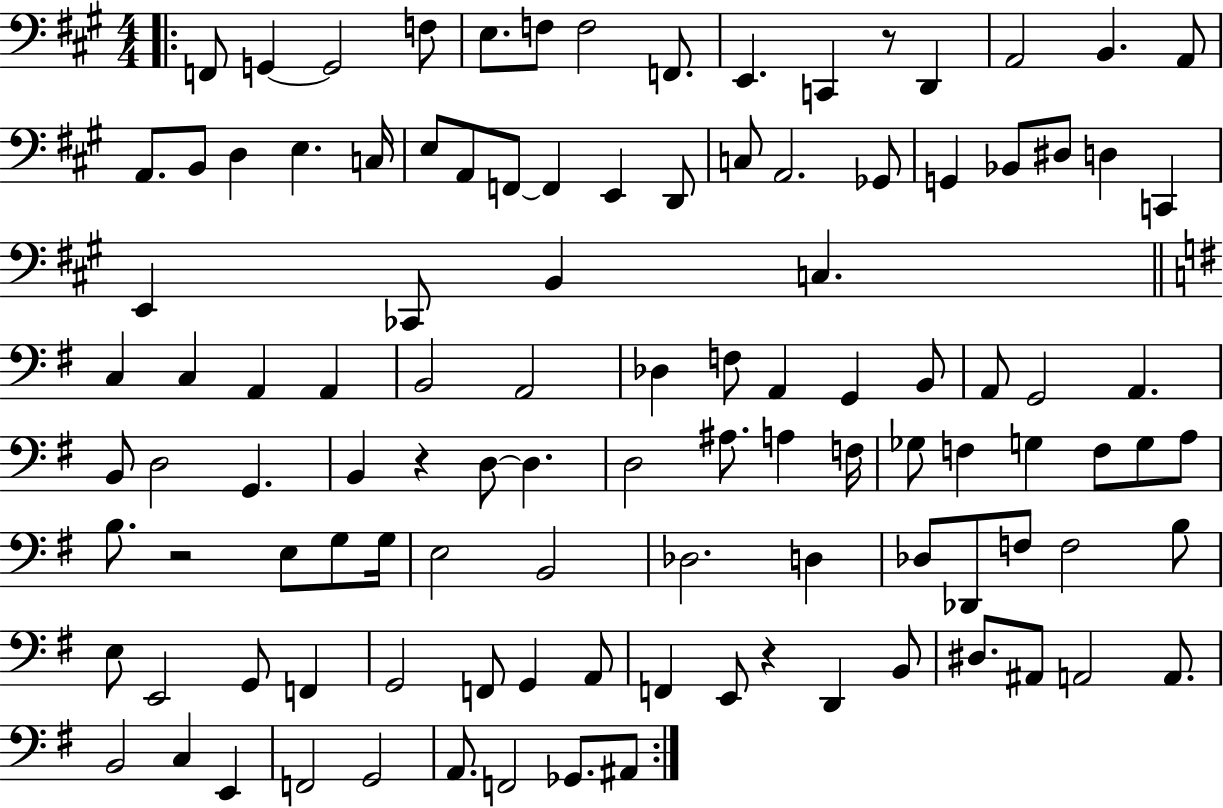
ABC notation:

X:1
T:
M:4/4
L:1/8
K:A clef=bass
|: =F,, =G,,2- =G,,4 =F, | E,3/2 =F, =F,4 =F,,3/2 | E,,3 =C,,2 z D,,2 | A,,4 B,,3 A,, |
A,,3/2 B,, D,2 E,3 =C,/2 | E, A,, =F,,- =F,,2 E,,2 D,, | =C, A,,6 _G,, | =G,,2 _B,, ^D, =D,2 =C,,2 |
E,,2 _C,, B,,2 =C,3 ||
K:G clef=bass
C,2 C,2 A,,2 A,,2 | B,,4 A,,4 | _D,2 =F, A,,2 G,,2 B,, | A,, G,,4 A,,3 |
B,, D,4 G,,3 | B,,2 z2 D,- D,3 | D,4 ^A,3/2 =A,2 =F,/2 | _G, =F,2 =G,2 =F, =G, A, |
B,3/2 z4 E, G, G,/2 | E,4 B,,4 | _D,6 =D,2 | _D, _D,, =F, =F,4 B, |
E, E,,4 G,, =F,,2 | G,,4 =F,, G,,2 A,, | =F,,2 E,, z2 D,,2 B,, | ^D,3/2 ^A,, =A,,4 =A,,3/2 |
B,,4 C,2 E,,2 | =F,,4 G,,4 | A,,3/2 =F,,4 _G,,3/2 ^A,, :|